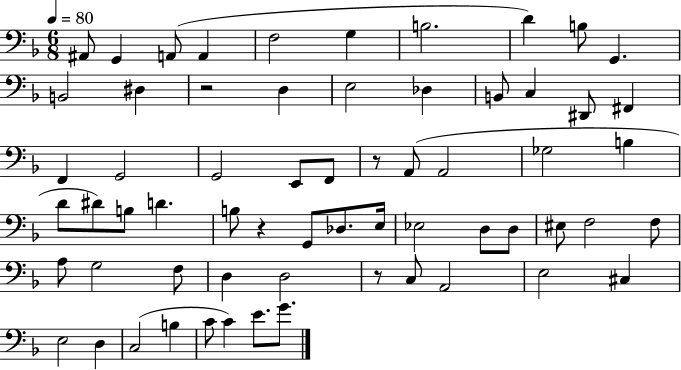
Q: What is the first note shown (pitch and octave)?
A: A#2